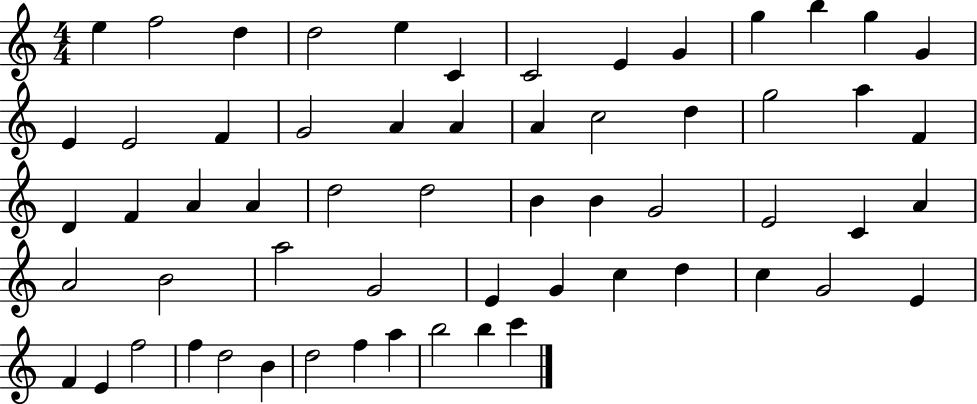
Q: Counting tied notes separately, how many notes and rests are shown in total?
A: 60